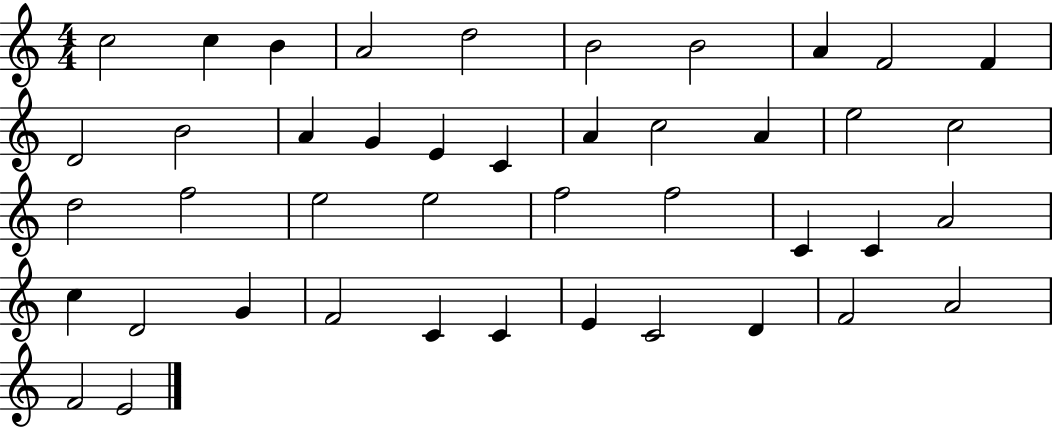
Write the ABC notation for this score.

X:1
T:
M:4/4
L:1/8
K:C
c4 c2 B2 | A4 d4 | B4 B4 | A2 F4 F2 |
D4 B4 | A2 G2 E2 C2 | A2 c4 A2 | e4 c4 |
d4 f4 | e4 e4 | f4 f4 | C2 C2 A4 |
c2 D4 G2 | F4 C2 C2 | E2 C4 D2 | F4 A4 |
F4 E4 |]